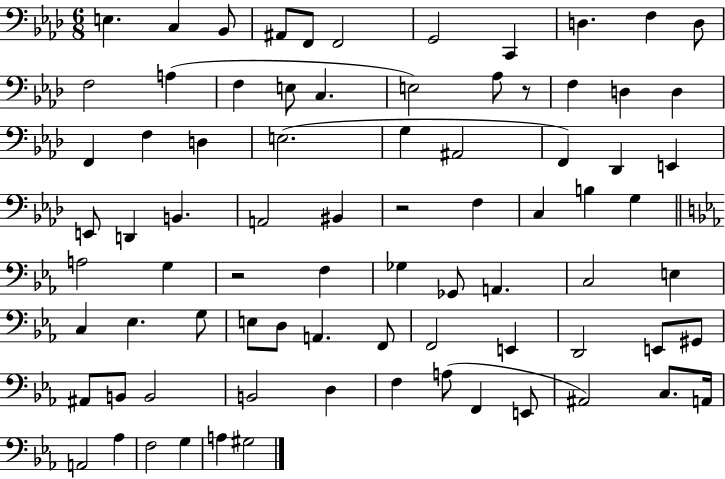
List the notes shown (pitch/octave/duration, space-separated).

E3/q. C3/q Bb2/e A#2/e F2/e F2/h G2/h C2/q D3/q. F3/q D3/e F3/h A3/q F3/q E3/e C3/q. E3/h Ab3/e R/e F3/q D3/q D3/q F2/q F3/q D3/q E3/h. G3/q A#2/h F2/q Db2/q E2/q E2/e D2/q B2/q. A2/h B#2/q R/h F3/q C3/q B3/q G3/q A3/h G3/q R/h F3/q Gb3/q Gb2/e A2/q. C3/h E3/q C3/q Eb3/q. G3/e E3/e D3/e A2/q. F2/e F2/h E2/q D2/h E2/e G#2/e A#2/e B2/e B2/h B2/h D3/q F3/q A3/e F2/q E2/e A#2/h C3/e. A2/s A2/h Ab3/q F3/h G3/q A3/q G#3/h